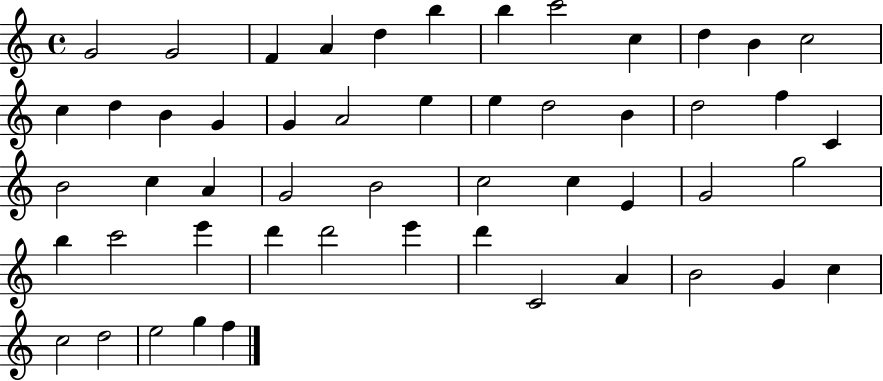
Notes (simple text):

G4/h G4/h F4/q A4/q D5/q B5/q B5/q C6/h C5/q D5/q B4/q C5/h C5/q D5/q B4/q G4/q G4/q A4/h E5/q E5/q D5/h B4/q D5/h F5/q C4/q B4/h C5/q A4/q G4/h B4/h C5/h C5/q E4/q G4/h G5/h B5/q C6/h E6/q D6/q D6/h E6/q D6/q C4/h A4/q B4/h G4/q C5/q C5/h D5/h E5/h G5/q F5/q